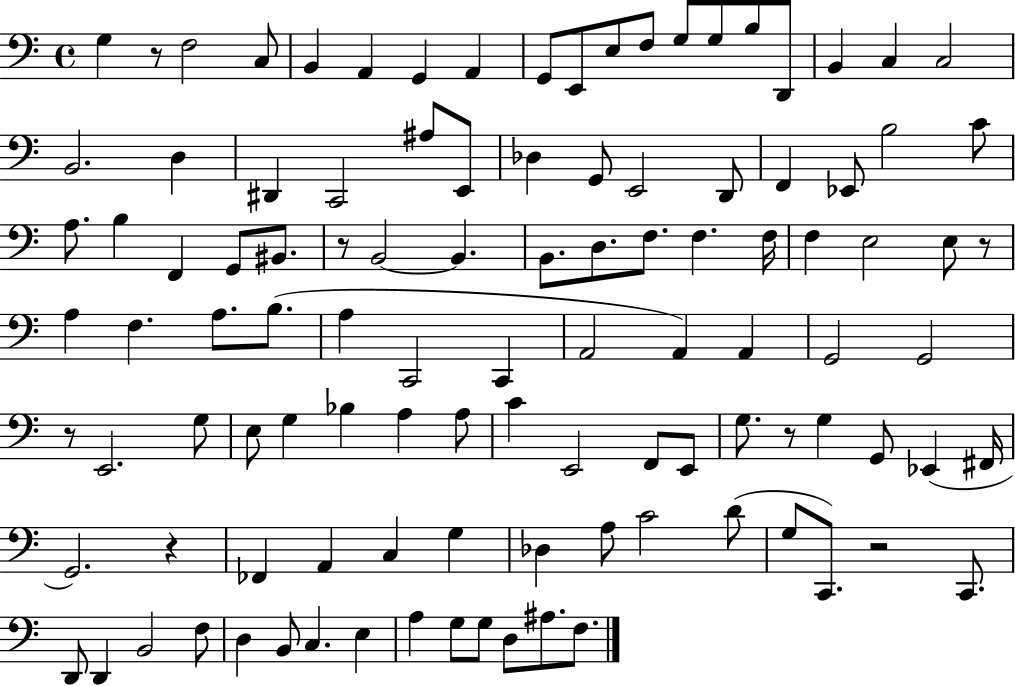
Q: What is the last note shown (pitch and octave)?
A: F3